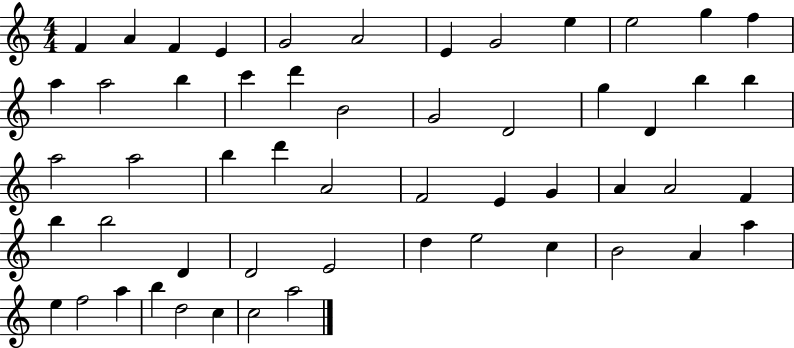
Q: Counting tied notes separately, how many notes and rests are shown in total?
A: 54